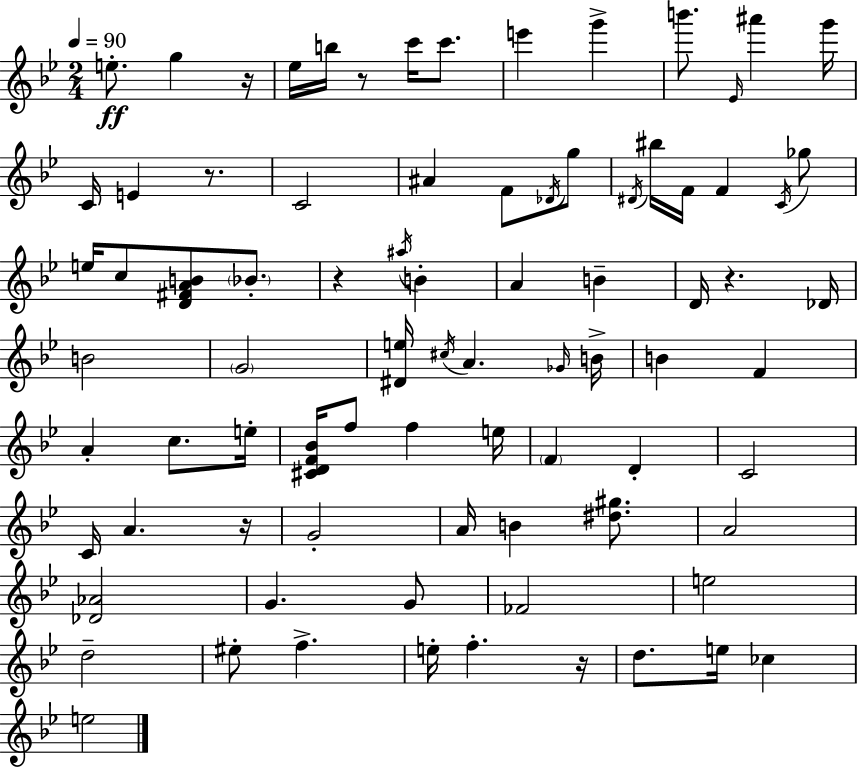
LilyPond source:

{
  \clef treble
  \numericTimeSignature
  \time 2/4
  \key bes \major
  \tempo 4 = 90
  e''8.-.\ff g''4 r16 | ees''16 b''16 r8 c'''16 c'''8. | e'''4 g'''4-> | b'''8. \grace { ees'16 } ais'''4 g'''16 | \break c'16 e'4 r8. | c'2 | ais'4 f'8 \acciaccatura { des'16 } g''8 | \acciaccatura { dis'16 } bis''16 f'16 f'4 \acciaccatura { c'16 } ges''8 | \break e''16 c''8 <d' fis' a' b'>8 \parenthesize bes'8.-. | r4 \acciaccatura { ais''16 } b'4-. | a'4 b'4-- | d'16 r4. des'16 | \break b'2 | \parenthesize g'2 | <dis' e''>16 \acciaccatura { cis''16 } a'4. \grace { ges'16 } b'16-> | b'4 f'4 | \break a'4-. c''8. e''16-. | <cis' d' f' bes'>16 f''8 f''4 e''16 | \parenthesize f'4 d'4-. | c'2 | \break c'16 a'4. r16 | g'2-. | a'16 b'4 <dis'' gis''>8. | a'2 | \break <des' aes'>2 | g'4. g'8 | fes'2 | e''2 | \break d''2-- | eis''8-. f''4.-> | e''16-. f''4.-. r16 | d''8. e''16 ces''4 | \break e''2 | \bar "|."
}